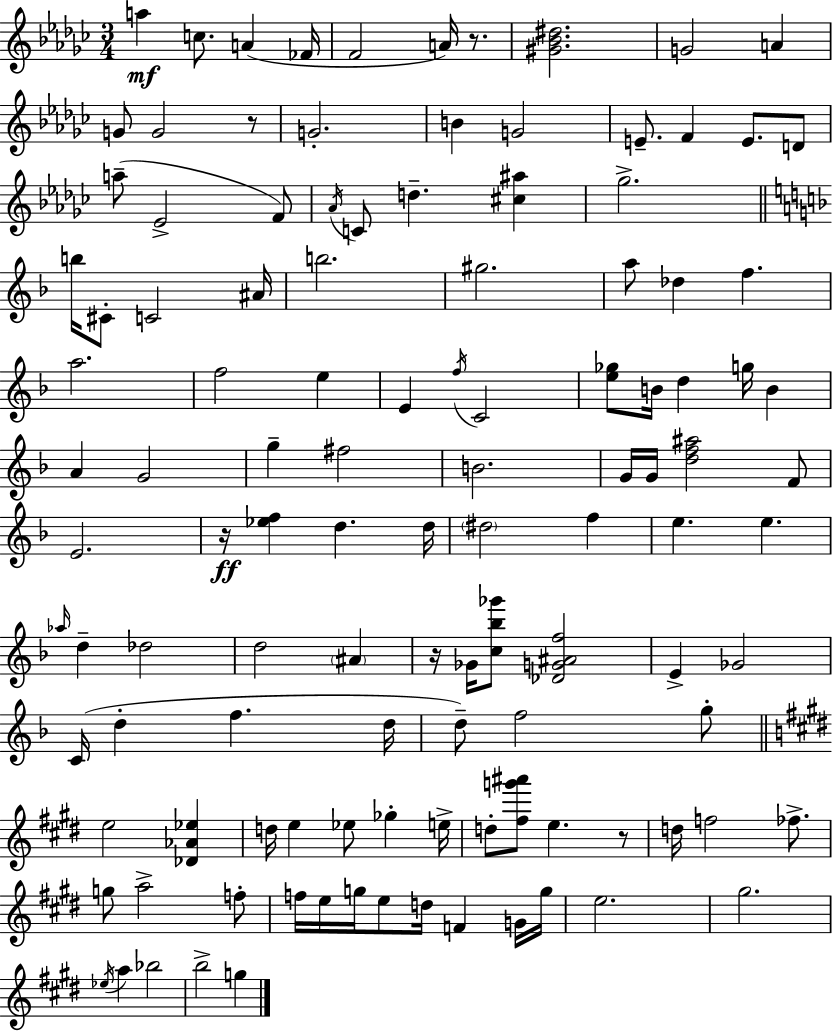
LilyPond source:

{
  \clef treble
  \numericTimeSignature
  \time 3/4
  \key ees \minor
  a''4\mf c''8. a'4( fes'16 | f'2 a'16) r8. | <gis' bes' dis''>2. | g'2 a'4 | \break g'8 g'2 r8 | g'2.-. | b'4 g'2 | e'8.-- f'4 e'8. d'8 | \break a''8--( ees'2-> f'8) | \acciaccatura { aes'16 } c'8 d''4.-- <cis'' ais''>4 | ges''2.-> | \bar "||" \break \key f \major b''16 cis'8-. c'2 ais'16 | b''2. | gis''2. | a''8 des''4 f''4. | \break a''2. | f''2 e''4 | e'4 \acciaccatura { f''16 } c'2 | <e'' ges''>8 b'16 d''4 g''16 b'4 | \break a'4 g'2 | g''4-- fis''2 | b'2. | g'16 g'16 <d'' f'' ais''>2 f'8 | \break e'2. | r16\ff <ees'' f''>4 d''4. d''16 | \parenthesize dis''2 f''4 | e''4. e''4. | \break \grace { aes''16 } d''4-- des''2 | d''2 \parenthesize ais'4 | r16 ges'16 <c'' bes'' ges'''>8 <des' g' ais' f''>2 | e'4-> ges'2 | \break c'16( d''4-. f''4. d''16 | d''8--) f''2 g''8-. | \bar "||" \break \key e \major e''2 <des' aes' ees''>4 | d''16 e''4 ees''8 ges''4-. e''16-> | d''8-. <fis'' g''' ais'''>8 e''4. r8 | d''16 f''2 fes''8.-> | \break g''8 a''2-> f''8-. | f''16 e''16 g''16 e''8 d''16 f'4 g'16 g''16 | e''2. | gis''2. | \break \acciaccatura { ees''16 } a''4 bes''2 | b''2-> g''4 | \bar "|."
}